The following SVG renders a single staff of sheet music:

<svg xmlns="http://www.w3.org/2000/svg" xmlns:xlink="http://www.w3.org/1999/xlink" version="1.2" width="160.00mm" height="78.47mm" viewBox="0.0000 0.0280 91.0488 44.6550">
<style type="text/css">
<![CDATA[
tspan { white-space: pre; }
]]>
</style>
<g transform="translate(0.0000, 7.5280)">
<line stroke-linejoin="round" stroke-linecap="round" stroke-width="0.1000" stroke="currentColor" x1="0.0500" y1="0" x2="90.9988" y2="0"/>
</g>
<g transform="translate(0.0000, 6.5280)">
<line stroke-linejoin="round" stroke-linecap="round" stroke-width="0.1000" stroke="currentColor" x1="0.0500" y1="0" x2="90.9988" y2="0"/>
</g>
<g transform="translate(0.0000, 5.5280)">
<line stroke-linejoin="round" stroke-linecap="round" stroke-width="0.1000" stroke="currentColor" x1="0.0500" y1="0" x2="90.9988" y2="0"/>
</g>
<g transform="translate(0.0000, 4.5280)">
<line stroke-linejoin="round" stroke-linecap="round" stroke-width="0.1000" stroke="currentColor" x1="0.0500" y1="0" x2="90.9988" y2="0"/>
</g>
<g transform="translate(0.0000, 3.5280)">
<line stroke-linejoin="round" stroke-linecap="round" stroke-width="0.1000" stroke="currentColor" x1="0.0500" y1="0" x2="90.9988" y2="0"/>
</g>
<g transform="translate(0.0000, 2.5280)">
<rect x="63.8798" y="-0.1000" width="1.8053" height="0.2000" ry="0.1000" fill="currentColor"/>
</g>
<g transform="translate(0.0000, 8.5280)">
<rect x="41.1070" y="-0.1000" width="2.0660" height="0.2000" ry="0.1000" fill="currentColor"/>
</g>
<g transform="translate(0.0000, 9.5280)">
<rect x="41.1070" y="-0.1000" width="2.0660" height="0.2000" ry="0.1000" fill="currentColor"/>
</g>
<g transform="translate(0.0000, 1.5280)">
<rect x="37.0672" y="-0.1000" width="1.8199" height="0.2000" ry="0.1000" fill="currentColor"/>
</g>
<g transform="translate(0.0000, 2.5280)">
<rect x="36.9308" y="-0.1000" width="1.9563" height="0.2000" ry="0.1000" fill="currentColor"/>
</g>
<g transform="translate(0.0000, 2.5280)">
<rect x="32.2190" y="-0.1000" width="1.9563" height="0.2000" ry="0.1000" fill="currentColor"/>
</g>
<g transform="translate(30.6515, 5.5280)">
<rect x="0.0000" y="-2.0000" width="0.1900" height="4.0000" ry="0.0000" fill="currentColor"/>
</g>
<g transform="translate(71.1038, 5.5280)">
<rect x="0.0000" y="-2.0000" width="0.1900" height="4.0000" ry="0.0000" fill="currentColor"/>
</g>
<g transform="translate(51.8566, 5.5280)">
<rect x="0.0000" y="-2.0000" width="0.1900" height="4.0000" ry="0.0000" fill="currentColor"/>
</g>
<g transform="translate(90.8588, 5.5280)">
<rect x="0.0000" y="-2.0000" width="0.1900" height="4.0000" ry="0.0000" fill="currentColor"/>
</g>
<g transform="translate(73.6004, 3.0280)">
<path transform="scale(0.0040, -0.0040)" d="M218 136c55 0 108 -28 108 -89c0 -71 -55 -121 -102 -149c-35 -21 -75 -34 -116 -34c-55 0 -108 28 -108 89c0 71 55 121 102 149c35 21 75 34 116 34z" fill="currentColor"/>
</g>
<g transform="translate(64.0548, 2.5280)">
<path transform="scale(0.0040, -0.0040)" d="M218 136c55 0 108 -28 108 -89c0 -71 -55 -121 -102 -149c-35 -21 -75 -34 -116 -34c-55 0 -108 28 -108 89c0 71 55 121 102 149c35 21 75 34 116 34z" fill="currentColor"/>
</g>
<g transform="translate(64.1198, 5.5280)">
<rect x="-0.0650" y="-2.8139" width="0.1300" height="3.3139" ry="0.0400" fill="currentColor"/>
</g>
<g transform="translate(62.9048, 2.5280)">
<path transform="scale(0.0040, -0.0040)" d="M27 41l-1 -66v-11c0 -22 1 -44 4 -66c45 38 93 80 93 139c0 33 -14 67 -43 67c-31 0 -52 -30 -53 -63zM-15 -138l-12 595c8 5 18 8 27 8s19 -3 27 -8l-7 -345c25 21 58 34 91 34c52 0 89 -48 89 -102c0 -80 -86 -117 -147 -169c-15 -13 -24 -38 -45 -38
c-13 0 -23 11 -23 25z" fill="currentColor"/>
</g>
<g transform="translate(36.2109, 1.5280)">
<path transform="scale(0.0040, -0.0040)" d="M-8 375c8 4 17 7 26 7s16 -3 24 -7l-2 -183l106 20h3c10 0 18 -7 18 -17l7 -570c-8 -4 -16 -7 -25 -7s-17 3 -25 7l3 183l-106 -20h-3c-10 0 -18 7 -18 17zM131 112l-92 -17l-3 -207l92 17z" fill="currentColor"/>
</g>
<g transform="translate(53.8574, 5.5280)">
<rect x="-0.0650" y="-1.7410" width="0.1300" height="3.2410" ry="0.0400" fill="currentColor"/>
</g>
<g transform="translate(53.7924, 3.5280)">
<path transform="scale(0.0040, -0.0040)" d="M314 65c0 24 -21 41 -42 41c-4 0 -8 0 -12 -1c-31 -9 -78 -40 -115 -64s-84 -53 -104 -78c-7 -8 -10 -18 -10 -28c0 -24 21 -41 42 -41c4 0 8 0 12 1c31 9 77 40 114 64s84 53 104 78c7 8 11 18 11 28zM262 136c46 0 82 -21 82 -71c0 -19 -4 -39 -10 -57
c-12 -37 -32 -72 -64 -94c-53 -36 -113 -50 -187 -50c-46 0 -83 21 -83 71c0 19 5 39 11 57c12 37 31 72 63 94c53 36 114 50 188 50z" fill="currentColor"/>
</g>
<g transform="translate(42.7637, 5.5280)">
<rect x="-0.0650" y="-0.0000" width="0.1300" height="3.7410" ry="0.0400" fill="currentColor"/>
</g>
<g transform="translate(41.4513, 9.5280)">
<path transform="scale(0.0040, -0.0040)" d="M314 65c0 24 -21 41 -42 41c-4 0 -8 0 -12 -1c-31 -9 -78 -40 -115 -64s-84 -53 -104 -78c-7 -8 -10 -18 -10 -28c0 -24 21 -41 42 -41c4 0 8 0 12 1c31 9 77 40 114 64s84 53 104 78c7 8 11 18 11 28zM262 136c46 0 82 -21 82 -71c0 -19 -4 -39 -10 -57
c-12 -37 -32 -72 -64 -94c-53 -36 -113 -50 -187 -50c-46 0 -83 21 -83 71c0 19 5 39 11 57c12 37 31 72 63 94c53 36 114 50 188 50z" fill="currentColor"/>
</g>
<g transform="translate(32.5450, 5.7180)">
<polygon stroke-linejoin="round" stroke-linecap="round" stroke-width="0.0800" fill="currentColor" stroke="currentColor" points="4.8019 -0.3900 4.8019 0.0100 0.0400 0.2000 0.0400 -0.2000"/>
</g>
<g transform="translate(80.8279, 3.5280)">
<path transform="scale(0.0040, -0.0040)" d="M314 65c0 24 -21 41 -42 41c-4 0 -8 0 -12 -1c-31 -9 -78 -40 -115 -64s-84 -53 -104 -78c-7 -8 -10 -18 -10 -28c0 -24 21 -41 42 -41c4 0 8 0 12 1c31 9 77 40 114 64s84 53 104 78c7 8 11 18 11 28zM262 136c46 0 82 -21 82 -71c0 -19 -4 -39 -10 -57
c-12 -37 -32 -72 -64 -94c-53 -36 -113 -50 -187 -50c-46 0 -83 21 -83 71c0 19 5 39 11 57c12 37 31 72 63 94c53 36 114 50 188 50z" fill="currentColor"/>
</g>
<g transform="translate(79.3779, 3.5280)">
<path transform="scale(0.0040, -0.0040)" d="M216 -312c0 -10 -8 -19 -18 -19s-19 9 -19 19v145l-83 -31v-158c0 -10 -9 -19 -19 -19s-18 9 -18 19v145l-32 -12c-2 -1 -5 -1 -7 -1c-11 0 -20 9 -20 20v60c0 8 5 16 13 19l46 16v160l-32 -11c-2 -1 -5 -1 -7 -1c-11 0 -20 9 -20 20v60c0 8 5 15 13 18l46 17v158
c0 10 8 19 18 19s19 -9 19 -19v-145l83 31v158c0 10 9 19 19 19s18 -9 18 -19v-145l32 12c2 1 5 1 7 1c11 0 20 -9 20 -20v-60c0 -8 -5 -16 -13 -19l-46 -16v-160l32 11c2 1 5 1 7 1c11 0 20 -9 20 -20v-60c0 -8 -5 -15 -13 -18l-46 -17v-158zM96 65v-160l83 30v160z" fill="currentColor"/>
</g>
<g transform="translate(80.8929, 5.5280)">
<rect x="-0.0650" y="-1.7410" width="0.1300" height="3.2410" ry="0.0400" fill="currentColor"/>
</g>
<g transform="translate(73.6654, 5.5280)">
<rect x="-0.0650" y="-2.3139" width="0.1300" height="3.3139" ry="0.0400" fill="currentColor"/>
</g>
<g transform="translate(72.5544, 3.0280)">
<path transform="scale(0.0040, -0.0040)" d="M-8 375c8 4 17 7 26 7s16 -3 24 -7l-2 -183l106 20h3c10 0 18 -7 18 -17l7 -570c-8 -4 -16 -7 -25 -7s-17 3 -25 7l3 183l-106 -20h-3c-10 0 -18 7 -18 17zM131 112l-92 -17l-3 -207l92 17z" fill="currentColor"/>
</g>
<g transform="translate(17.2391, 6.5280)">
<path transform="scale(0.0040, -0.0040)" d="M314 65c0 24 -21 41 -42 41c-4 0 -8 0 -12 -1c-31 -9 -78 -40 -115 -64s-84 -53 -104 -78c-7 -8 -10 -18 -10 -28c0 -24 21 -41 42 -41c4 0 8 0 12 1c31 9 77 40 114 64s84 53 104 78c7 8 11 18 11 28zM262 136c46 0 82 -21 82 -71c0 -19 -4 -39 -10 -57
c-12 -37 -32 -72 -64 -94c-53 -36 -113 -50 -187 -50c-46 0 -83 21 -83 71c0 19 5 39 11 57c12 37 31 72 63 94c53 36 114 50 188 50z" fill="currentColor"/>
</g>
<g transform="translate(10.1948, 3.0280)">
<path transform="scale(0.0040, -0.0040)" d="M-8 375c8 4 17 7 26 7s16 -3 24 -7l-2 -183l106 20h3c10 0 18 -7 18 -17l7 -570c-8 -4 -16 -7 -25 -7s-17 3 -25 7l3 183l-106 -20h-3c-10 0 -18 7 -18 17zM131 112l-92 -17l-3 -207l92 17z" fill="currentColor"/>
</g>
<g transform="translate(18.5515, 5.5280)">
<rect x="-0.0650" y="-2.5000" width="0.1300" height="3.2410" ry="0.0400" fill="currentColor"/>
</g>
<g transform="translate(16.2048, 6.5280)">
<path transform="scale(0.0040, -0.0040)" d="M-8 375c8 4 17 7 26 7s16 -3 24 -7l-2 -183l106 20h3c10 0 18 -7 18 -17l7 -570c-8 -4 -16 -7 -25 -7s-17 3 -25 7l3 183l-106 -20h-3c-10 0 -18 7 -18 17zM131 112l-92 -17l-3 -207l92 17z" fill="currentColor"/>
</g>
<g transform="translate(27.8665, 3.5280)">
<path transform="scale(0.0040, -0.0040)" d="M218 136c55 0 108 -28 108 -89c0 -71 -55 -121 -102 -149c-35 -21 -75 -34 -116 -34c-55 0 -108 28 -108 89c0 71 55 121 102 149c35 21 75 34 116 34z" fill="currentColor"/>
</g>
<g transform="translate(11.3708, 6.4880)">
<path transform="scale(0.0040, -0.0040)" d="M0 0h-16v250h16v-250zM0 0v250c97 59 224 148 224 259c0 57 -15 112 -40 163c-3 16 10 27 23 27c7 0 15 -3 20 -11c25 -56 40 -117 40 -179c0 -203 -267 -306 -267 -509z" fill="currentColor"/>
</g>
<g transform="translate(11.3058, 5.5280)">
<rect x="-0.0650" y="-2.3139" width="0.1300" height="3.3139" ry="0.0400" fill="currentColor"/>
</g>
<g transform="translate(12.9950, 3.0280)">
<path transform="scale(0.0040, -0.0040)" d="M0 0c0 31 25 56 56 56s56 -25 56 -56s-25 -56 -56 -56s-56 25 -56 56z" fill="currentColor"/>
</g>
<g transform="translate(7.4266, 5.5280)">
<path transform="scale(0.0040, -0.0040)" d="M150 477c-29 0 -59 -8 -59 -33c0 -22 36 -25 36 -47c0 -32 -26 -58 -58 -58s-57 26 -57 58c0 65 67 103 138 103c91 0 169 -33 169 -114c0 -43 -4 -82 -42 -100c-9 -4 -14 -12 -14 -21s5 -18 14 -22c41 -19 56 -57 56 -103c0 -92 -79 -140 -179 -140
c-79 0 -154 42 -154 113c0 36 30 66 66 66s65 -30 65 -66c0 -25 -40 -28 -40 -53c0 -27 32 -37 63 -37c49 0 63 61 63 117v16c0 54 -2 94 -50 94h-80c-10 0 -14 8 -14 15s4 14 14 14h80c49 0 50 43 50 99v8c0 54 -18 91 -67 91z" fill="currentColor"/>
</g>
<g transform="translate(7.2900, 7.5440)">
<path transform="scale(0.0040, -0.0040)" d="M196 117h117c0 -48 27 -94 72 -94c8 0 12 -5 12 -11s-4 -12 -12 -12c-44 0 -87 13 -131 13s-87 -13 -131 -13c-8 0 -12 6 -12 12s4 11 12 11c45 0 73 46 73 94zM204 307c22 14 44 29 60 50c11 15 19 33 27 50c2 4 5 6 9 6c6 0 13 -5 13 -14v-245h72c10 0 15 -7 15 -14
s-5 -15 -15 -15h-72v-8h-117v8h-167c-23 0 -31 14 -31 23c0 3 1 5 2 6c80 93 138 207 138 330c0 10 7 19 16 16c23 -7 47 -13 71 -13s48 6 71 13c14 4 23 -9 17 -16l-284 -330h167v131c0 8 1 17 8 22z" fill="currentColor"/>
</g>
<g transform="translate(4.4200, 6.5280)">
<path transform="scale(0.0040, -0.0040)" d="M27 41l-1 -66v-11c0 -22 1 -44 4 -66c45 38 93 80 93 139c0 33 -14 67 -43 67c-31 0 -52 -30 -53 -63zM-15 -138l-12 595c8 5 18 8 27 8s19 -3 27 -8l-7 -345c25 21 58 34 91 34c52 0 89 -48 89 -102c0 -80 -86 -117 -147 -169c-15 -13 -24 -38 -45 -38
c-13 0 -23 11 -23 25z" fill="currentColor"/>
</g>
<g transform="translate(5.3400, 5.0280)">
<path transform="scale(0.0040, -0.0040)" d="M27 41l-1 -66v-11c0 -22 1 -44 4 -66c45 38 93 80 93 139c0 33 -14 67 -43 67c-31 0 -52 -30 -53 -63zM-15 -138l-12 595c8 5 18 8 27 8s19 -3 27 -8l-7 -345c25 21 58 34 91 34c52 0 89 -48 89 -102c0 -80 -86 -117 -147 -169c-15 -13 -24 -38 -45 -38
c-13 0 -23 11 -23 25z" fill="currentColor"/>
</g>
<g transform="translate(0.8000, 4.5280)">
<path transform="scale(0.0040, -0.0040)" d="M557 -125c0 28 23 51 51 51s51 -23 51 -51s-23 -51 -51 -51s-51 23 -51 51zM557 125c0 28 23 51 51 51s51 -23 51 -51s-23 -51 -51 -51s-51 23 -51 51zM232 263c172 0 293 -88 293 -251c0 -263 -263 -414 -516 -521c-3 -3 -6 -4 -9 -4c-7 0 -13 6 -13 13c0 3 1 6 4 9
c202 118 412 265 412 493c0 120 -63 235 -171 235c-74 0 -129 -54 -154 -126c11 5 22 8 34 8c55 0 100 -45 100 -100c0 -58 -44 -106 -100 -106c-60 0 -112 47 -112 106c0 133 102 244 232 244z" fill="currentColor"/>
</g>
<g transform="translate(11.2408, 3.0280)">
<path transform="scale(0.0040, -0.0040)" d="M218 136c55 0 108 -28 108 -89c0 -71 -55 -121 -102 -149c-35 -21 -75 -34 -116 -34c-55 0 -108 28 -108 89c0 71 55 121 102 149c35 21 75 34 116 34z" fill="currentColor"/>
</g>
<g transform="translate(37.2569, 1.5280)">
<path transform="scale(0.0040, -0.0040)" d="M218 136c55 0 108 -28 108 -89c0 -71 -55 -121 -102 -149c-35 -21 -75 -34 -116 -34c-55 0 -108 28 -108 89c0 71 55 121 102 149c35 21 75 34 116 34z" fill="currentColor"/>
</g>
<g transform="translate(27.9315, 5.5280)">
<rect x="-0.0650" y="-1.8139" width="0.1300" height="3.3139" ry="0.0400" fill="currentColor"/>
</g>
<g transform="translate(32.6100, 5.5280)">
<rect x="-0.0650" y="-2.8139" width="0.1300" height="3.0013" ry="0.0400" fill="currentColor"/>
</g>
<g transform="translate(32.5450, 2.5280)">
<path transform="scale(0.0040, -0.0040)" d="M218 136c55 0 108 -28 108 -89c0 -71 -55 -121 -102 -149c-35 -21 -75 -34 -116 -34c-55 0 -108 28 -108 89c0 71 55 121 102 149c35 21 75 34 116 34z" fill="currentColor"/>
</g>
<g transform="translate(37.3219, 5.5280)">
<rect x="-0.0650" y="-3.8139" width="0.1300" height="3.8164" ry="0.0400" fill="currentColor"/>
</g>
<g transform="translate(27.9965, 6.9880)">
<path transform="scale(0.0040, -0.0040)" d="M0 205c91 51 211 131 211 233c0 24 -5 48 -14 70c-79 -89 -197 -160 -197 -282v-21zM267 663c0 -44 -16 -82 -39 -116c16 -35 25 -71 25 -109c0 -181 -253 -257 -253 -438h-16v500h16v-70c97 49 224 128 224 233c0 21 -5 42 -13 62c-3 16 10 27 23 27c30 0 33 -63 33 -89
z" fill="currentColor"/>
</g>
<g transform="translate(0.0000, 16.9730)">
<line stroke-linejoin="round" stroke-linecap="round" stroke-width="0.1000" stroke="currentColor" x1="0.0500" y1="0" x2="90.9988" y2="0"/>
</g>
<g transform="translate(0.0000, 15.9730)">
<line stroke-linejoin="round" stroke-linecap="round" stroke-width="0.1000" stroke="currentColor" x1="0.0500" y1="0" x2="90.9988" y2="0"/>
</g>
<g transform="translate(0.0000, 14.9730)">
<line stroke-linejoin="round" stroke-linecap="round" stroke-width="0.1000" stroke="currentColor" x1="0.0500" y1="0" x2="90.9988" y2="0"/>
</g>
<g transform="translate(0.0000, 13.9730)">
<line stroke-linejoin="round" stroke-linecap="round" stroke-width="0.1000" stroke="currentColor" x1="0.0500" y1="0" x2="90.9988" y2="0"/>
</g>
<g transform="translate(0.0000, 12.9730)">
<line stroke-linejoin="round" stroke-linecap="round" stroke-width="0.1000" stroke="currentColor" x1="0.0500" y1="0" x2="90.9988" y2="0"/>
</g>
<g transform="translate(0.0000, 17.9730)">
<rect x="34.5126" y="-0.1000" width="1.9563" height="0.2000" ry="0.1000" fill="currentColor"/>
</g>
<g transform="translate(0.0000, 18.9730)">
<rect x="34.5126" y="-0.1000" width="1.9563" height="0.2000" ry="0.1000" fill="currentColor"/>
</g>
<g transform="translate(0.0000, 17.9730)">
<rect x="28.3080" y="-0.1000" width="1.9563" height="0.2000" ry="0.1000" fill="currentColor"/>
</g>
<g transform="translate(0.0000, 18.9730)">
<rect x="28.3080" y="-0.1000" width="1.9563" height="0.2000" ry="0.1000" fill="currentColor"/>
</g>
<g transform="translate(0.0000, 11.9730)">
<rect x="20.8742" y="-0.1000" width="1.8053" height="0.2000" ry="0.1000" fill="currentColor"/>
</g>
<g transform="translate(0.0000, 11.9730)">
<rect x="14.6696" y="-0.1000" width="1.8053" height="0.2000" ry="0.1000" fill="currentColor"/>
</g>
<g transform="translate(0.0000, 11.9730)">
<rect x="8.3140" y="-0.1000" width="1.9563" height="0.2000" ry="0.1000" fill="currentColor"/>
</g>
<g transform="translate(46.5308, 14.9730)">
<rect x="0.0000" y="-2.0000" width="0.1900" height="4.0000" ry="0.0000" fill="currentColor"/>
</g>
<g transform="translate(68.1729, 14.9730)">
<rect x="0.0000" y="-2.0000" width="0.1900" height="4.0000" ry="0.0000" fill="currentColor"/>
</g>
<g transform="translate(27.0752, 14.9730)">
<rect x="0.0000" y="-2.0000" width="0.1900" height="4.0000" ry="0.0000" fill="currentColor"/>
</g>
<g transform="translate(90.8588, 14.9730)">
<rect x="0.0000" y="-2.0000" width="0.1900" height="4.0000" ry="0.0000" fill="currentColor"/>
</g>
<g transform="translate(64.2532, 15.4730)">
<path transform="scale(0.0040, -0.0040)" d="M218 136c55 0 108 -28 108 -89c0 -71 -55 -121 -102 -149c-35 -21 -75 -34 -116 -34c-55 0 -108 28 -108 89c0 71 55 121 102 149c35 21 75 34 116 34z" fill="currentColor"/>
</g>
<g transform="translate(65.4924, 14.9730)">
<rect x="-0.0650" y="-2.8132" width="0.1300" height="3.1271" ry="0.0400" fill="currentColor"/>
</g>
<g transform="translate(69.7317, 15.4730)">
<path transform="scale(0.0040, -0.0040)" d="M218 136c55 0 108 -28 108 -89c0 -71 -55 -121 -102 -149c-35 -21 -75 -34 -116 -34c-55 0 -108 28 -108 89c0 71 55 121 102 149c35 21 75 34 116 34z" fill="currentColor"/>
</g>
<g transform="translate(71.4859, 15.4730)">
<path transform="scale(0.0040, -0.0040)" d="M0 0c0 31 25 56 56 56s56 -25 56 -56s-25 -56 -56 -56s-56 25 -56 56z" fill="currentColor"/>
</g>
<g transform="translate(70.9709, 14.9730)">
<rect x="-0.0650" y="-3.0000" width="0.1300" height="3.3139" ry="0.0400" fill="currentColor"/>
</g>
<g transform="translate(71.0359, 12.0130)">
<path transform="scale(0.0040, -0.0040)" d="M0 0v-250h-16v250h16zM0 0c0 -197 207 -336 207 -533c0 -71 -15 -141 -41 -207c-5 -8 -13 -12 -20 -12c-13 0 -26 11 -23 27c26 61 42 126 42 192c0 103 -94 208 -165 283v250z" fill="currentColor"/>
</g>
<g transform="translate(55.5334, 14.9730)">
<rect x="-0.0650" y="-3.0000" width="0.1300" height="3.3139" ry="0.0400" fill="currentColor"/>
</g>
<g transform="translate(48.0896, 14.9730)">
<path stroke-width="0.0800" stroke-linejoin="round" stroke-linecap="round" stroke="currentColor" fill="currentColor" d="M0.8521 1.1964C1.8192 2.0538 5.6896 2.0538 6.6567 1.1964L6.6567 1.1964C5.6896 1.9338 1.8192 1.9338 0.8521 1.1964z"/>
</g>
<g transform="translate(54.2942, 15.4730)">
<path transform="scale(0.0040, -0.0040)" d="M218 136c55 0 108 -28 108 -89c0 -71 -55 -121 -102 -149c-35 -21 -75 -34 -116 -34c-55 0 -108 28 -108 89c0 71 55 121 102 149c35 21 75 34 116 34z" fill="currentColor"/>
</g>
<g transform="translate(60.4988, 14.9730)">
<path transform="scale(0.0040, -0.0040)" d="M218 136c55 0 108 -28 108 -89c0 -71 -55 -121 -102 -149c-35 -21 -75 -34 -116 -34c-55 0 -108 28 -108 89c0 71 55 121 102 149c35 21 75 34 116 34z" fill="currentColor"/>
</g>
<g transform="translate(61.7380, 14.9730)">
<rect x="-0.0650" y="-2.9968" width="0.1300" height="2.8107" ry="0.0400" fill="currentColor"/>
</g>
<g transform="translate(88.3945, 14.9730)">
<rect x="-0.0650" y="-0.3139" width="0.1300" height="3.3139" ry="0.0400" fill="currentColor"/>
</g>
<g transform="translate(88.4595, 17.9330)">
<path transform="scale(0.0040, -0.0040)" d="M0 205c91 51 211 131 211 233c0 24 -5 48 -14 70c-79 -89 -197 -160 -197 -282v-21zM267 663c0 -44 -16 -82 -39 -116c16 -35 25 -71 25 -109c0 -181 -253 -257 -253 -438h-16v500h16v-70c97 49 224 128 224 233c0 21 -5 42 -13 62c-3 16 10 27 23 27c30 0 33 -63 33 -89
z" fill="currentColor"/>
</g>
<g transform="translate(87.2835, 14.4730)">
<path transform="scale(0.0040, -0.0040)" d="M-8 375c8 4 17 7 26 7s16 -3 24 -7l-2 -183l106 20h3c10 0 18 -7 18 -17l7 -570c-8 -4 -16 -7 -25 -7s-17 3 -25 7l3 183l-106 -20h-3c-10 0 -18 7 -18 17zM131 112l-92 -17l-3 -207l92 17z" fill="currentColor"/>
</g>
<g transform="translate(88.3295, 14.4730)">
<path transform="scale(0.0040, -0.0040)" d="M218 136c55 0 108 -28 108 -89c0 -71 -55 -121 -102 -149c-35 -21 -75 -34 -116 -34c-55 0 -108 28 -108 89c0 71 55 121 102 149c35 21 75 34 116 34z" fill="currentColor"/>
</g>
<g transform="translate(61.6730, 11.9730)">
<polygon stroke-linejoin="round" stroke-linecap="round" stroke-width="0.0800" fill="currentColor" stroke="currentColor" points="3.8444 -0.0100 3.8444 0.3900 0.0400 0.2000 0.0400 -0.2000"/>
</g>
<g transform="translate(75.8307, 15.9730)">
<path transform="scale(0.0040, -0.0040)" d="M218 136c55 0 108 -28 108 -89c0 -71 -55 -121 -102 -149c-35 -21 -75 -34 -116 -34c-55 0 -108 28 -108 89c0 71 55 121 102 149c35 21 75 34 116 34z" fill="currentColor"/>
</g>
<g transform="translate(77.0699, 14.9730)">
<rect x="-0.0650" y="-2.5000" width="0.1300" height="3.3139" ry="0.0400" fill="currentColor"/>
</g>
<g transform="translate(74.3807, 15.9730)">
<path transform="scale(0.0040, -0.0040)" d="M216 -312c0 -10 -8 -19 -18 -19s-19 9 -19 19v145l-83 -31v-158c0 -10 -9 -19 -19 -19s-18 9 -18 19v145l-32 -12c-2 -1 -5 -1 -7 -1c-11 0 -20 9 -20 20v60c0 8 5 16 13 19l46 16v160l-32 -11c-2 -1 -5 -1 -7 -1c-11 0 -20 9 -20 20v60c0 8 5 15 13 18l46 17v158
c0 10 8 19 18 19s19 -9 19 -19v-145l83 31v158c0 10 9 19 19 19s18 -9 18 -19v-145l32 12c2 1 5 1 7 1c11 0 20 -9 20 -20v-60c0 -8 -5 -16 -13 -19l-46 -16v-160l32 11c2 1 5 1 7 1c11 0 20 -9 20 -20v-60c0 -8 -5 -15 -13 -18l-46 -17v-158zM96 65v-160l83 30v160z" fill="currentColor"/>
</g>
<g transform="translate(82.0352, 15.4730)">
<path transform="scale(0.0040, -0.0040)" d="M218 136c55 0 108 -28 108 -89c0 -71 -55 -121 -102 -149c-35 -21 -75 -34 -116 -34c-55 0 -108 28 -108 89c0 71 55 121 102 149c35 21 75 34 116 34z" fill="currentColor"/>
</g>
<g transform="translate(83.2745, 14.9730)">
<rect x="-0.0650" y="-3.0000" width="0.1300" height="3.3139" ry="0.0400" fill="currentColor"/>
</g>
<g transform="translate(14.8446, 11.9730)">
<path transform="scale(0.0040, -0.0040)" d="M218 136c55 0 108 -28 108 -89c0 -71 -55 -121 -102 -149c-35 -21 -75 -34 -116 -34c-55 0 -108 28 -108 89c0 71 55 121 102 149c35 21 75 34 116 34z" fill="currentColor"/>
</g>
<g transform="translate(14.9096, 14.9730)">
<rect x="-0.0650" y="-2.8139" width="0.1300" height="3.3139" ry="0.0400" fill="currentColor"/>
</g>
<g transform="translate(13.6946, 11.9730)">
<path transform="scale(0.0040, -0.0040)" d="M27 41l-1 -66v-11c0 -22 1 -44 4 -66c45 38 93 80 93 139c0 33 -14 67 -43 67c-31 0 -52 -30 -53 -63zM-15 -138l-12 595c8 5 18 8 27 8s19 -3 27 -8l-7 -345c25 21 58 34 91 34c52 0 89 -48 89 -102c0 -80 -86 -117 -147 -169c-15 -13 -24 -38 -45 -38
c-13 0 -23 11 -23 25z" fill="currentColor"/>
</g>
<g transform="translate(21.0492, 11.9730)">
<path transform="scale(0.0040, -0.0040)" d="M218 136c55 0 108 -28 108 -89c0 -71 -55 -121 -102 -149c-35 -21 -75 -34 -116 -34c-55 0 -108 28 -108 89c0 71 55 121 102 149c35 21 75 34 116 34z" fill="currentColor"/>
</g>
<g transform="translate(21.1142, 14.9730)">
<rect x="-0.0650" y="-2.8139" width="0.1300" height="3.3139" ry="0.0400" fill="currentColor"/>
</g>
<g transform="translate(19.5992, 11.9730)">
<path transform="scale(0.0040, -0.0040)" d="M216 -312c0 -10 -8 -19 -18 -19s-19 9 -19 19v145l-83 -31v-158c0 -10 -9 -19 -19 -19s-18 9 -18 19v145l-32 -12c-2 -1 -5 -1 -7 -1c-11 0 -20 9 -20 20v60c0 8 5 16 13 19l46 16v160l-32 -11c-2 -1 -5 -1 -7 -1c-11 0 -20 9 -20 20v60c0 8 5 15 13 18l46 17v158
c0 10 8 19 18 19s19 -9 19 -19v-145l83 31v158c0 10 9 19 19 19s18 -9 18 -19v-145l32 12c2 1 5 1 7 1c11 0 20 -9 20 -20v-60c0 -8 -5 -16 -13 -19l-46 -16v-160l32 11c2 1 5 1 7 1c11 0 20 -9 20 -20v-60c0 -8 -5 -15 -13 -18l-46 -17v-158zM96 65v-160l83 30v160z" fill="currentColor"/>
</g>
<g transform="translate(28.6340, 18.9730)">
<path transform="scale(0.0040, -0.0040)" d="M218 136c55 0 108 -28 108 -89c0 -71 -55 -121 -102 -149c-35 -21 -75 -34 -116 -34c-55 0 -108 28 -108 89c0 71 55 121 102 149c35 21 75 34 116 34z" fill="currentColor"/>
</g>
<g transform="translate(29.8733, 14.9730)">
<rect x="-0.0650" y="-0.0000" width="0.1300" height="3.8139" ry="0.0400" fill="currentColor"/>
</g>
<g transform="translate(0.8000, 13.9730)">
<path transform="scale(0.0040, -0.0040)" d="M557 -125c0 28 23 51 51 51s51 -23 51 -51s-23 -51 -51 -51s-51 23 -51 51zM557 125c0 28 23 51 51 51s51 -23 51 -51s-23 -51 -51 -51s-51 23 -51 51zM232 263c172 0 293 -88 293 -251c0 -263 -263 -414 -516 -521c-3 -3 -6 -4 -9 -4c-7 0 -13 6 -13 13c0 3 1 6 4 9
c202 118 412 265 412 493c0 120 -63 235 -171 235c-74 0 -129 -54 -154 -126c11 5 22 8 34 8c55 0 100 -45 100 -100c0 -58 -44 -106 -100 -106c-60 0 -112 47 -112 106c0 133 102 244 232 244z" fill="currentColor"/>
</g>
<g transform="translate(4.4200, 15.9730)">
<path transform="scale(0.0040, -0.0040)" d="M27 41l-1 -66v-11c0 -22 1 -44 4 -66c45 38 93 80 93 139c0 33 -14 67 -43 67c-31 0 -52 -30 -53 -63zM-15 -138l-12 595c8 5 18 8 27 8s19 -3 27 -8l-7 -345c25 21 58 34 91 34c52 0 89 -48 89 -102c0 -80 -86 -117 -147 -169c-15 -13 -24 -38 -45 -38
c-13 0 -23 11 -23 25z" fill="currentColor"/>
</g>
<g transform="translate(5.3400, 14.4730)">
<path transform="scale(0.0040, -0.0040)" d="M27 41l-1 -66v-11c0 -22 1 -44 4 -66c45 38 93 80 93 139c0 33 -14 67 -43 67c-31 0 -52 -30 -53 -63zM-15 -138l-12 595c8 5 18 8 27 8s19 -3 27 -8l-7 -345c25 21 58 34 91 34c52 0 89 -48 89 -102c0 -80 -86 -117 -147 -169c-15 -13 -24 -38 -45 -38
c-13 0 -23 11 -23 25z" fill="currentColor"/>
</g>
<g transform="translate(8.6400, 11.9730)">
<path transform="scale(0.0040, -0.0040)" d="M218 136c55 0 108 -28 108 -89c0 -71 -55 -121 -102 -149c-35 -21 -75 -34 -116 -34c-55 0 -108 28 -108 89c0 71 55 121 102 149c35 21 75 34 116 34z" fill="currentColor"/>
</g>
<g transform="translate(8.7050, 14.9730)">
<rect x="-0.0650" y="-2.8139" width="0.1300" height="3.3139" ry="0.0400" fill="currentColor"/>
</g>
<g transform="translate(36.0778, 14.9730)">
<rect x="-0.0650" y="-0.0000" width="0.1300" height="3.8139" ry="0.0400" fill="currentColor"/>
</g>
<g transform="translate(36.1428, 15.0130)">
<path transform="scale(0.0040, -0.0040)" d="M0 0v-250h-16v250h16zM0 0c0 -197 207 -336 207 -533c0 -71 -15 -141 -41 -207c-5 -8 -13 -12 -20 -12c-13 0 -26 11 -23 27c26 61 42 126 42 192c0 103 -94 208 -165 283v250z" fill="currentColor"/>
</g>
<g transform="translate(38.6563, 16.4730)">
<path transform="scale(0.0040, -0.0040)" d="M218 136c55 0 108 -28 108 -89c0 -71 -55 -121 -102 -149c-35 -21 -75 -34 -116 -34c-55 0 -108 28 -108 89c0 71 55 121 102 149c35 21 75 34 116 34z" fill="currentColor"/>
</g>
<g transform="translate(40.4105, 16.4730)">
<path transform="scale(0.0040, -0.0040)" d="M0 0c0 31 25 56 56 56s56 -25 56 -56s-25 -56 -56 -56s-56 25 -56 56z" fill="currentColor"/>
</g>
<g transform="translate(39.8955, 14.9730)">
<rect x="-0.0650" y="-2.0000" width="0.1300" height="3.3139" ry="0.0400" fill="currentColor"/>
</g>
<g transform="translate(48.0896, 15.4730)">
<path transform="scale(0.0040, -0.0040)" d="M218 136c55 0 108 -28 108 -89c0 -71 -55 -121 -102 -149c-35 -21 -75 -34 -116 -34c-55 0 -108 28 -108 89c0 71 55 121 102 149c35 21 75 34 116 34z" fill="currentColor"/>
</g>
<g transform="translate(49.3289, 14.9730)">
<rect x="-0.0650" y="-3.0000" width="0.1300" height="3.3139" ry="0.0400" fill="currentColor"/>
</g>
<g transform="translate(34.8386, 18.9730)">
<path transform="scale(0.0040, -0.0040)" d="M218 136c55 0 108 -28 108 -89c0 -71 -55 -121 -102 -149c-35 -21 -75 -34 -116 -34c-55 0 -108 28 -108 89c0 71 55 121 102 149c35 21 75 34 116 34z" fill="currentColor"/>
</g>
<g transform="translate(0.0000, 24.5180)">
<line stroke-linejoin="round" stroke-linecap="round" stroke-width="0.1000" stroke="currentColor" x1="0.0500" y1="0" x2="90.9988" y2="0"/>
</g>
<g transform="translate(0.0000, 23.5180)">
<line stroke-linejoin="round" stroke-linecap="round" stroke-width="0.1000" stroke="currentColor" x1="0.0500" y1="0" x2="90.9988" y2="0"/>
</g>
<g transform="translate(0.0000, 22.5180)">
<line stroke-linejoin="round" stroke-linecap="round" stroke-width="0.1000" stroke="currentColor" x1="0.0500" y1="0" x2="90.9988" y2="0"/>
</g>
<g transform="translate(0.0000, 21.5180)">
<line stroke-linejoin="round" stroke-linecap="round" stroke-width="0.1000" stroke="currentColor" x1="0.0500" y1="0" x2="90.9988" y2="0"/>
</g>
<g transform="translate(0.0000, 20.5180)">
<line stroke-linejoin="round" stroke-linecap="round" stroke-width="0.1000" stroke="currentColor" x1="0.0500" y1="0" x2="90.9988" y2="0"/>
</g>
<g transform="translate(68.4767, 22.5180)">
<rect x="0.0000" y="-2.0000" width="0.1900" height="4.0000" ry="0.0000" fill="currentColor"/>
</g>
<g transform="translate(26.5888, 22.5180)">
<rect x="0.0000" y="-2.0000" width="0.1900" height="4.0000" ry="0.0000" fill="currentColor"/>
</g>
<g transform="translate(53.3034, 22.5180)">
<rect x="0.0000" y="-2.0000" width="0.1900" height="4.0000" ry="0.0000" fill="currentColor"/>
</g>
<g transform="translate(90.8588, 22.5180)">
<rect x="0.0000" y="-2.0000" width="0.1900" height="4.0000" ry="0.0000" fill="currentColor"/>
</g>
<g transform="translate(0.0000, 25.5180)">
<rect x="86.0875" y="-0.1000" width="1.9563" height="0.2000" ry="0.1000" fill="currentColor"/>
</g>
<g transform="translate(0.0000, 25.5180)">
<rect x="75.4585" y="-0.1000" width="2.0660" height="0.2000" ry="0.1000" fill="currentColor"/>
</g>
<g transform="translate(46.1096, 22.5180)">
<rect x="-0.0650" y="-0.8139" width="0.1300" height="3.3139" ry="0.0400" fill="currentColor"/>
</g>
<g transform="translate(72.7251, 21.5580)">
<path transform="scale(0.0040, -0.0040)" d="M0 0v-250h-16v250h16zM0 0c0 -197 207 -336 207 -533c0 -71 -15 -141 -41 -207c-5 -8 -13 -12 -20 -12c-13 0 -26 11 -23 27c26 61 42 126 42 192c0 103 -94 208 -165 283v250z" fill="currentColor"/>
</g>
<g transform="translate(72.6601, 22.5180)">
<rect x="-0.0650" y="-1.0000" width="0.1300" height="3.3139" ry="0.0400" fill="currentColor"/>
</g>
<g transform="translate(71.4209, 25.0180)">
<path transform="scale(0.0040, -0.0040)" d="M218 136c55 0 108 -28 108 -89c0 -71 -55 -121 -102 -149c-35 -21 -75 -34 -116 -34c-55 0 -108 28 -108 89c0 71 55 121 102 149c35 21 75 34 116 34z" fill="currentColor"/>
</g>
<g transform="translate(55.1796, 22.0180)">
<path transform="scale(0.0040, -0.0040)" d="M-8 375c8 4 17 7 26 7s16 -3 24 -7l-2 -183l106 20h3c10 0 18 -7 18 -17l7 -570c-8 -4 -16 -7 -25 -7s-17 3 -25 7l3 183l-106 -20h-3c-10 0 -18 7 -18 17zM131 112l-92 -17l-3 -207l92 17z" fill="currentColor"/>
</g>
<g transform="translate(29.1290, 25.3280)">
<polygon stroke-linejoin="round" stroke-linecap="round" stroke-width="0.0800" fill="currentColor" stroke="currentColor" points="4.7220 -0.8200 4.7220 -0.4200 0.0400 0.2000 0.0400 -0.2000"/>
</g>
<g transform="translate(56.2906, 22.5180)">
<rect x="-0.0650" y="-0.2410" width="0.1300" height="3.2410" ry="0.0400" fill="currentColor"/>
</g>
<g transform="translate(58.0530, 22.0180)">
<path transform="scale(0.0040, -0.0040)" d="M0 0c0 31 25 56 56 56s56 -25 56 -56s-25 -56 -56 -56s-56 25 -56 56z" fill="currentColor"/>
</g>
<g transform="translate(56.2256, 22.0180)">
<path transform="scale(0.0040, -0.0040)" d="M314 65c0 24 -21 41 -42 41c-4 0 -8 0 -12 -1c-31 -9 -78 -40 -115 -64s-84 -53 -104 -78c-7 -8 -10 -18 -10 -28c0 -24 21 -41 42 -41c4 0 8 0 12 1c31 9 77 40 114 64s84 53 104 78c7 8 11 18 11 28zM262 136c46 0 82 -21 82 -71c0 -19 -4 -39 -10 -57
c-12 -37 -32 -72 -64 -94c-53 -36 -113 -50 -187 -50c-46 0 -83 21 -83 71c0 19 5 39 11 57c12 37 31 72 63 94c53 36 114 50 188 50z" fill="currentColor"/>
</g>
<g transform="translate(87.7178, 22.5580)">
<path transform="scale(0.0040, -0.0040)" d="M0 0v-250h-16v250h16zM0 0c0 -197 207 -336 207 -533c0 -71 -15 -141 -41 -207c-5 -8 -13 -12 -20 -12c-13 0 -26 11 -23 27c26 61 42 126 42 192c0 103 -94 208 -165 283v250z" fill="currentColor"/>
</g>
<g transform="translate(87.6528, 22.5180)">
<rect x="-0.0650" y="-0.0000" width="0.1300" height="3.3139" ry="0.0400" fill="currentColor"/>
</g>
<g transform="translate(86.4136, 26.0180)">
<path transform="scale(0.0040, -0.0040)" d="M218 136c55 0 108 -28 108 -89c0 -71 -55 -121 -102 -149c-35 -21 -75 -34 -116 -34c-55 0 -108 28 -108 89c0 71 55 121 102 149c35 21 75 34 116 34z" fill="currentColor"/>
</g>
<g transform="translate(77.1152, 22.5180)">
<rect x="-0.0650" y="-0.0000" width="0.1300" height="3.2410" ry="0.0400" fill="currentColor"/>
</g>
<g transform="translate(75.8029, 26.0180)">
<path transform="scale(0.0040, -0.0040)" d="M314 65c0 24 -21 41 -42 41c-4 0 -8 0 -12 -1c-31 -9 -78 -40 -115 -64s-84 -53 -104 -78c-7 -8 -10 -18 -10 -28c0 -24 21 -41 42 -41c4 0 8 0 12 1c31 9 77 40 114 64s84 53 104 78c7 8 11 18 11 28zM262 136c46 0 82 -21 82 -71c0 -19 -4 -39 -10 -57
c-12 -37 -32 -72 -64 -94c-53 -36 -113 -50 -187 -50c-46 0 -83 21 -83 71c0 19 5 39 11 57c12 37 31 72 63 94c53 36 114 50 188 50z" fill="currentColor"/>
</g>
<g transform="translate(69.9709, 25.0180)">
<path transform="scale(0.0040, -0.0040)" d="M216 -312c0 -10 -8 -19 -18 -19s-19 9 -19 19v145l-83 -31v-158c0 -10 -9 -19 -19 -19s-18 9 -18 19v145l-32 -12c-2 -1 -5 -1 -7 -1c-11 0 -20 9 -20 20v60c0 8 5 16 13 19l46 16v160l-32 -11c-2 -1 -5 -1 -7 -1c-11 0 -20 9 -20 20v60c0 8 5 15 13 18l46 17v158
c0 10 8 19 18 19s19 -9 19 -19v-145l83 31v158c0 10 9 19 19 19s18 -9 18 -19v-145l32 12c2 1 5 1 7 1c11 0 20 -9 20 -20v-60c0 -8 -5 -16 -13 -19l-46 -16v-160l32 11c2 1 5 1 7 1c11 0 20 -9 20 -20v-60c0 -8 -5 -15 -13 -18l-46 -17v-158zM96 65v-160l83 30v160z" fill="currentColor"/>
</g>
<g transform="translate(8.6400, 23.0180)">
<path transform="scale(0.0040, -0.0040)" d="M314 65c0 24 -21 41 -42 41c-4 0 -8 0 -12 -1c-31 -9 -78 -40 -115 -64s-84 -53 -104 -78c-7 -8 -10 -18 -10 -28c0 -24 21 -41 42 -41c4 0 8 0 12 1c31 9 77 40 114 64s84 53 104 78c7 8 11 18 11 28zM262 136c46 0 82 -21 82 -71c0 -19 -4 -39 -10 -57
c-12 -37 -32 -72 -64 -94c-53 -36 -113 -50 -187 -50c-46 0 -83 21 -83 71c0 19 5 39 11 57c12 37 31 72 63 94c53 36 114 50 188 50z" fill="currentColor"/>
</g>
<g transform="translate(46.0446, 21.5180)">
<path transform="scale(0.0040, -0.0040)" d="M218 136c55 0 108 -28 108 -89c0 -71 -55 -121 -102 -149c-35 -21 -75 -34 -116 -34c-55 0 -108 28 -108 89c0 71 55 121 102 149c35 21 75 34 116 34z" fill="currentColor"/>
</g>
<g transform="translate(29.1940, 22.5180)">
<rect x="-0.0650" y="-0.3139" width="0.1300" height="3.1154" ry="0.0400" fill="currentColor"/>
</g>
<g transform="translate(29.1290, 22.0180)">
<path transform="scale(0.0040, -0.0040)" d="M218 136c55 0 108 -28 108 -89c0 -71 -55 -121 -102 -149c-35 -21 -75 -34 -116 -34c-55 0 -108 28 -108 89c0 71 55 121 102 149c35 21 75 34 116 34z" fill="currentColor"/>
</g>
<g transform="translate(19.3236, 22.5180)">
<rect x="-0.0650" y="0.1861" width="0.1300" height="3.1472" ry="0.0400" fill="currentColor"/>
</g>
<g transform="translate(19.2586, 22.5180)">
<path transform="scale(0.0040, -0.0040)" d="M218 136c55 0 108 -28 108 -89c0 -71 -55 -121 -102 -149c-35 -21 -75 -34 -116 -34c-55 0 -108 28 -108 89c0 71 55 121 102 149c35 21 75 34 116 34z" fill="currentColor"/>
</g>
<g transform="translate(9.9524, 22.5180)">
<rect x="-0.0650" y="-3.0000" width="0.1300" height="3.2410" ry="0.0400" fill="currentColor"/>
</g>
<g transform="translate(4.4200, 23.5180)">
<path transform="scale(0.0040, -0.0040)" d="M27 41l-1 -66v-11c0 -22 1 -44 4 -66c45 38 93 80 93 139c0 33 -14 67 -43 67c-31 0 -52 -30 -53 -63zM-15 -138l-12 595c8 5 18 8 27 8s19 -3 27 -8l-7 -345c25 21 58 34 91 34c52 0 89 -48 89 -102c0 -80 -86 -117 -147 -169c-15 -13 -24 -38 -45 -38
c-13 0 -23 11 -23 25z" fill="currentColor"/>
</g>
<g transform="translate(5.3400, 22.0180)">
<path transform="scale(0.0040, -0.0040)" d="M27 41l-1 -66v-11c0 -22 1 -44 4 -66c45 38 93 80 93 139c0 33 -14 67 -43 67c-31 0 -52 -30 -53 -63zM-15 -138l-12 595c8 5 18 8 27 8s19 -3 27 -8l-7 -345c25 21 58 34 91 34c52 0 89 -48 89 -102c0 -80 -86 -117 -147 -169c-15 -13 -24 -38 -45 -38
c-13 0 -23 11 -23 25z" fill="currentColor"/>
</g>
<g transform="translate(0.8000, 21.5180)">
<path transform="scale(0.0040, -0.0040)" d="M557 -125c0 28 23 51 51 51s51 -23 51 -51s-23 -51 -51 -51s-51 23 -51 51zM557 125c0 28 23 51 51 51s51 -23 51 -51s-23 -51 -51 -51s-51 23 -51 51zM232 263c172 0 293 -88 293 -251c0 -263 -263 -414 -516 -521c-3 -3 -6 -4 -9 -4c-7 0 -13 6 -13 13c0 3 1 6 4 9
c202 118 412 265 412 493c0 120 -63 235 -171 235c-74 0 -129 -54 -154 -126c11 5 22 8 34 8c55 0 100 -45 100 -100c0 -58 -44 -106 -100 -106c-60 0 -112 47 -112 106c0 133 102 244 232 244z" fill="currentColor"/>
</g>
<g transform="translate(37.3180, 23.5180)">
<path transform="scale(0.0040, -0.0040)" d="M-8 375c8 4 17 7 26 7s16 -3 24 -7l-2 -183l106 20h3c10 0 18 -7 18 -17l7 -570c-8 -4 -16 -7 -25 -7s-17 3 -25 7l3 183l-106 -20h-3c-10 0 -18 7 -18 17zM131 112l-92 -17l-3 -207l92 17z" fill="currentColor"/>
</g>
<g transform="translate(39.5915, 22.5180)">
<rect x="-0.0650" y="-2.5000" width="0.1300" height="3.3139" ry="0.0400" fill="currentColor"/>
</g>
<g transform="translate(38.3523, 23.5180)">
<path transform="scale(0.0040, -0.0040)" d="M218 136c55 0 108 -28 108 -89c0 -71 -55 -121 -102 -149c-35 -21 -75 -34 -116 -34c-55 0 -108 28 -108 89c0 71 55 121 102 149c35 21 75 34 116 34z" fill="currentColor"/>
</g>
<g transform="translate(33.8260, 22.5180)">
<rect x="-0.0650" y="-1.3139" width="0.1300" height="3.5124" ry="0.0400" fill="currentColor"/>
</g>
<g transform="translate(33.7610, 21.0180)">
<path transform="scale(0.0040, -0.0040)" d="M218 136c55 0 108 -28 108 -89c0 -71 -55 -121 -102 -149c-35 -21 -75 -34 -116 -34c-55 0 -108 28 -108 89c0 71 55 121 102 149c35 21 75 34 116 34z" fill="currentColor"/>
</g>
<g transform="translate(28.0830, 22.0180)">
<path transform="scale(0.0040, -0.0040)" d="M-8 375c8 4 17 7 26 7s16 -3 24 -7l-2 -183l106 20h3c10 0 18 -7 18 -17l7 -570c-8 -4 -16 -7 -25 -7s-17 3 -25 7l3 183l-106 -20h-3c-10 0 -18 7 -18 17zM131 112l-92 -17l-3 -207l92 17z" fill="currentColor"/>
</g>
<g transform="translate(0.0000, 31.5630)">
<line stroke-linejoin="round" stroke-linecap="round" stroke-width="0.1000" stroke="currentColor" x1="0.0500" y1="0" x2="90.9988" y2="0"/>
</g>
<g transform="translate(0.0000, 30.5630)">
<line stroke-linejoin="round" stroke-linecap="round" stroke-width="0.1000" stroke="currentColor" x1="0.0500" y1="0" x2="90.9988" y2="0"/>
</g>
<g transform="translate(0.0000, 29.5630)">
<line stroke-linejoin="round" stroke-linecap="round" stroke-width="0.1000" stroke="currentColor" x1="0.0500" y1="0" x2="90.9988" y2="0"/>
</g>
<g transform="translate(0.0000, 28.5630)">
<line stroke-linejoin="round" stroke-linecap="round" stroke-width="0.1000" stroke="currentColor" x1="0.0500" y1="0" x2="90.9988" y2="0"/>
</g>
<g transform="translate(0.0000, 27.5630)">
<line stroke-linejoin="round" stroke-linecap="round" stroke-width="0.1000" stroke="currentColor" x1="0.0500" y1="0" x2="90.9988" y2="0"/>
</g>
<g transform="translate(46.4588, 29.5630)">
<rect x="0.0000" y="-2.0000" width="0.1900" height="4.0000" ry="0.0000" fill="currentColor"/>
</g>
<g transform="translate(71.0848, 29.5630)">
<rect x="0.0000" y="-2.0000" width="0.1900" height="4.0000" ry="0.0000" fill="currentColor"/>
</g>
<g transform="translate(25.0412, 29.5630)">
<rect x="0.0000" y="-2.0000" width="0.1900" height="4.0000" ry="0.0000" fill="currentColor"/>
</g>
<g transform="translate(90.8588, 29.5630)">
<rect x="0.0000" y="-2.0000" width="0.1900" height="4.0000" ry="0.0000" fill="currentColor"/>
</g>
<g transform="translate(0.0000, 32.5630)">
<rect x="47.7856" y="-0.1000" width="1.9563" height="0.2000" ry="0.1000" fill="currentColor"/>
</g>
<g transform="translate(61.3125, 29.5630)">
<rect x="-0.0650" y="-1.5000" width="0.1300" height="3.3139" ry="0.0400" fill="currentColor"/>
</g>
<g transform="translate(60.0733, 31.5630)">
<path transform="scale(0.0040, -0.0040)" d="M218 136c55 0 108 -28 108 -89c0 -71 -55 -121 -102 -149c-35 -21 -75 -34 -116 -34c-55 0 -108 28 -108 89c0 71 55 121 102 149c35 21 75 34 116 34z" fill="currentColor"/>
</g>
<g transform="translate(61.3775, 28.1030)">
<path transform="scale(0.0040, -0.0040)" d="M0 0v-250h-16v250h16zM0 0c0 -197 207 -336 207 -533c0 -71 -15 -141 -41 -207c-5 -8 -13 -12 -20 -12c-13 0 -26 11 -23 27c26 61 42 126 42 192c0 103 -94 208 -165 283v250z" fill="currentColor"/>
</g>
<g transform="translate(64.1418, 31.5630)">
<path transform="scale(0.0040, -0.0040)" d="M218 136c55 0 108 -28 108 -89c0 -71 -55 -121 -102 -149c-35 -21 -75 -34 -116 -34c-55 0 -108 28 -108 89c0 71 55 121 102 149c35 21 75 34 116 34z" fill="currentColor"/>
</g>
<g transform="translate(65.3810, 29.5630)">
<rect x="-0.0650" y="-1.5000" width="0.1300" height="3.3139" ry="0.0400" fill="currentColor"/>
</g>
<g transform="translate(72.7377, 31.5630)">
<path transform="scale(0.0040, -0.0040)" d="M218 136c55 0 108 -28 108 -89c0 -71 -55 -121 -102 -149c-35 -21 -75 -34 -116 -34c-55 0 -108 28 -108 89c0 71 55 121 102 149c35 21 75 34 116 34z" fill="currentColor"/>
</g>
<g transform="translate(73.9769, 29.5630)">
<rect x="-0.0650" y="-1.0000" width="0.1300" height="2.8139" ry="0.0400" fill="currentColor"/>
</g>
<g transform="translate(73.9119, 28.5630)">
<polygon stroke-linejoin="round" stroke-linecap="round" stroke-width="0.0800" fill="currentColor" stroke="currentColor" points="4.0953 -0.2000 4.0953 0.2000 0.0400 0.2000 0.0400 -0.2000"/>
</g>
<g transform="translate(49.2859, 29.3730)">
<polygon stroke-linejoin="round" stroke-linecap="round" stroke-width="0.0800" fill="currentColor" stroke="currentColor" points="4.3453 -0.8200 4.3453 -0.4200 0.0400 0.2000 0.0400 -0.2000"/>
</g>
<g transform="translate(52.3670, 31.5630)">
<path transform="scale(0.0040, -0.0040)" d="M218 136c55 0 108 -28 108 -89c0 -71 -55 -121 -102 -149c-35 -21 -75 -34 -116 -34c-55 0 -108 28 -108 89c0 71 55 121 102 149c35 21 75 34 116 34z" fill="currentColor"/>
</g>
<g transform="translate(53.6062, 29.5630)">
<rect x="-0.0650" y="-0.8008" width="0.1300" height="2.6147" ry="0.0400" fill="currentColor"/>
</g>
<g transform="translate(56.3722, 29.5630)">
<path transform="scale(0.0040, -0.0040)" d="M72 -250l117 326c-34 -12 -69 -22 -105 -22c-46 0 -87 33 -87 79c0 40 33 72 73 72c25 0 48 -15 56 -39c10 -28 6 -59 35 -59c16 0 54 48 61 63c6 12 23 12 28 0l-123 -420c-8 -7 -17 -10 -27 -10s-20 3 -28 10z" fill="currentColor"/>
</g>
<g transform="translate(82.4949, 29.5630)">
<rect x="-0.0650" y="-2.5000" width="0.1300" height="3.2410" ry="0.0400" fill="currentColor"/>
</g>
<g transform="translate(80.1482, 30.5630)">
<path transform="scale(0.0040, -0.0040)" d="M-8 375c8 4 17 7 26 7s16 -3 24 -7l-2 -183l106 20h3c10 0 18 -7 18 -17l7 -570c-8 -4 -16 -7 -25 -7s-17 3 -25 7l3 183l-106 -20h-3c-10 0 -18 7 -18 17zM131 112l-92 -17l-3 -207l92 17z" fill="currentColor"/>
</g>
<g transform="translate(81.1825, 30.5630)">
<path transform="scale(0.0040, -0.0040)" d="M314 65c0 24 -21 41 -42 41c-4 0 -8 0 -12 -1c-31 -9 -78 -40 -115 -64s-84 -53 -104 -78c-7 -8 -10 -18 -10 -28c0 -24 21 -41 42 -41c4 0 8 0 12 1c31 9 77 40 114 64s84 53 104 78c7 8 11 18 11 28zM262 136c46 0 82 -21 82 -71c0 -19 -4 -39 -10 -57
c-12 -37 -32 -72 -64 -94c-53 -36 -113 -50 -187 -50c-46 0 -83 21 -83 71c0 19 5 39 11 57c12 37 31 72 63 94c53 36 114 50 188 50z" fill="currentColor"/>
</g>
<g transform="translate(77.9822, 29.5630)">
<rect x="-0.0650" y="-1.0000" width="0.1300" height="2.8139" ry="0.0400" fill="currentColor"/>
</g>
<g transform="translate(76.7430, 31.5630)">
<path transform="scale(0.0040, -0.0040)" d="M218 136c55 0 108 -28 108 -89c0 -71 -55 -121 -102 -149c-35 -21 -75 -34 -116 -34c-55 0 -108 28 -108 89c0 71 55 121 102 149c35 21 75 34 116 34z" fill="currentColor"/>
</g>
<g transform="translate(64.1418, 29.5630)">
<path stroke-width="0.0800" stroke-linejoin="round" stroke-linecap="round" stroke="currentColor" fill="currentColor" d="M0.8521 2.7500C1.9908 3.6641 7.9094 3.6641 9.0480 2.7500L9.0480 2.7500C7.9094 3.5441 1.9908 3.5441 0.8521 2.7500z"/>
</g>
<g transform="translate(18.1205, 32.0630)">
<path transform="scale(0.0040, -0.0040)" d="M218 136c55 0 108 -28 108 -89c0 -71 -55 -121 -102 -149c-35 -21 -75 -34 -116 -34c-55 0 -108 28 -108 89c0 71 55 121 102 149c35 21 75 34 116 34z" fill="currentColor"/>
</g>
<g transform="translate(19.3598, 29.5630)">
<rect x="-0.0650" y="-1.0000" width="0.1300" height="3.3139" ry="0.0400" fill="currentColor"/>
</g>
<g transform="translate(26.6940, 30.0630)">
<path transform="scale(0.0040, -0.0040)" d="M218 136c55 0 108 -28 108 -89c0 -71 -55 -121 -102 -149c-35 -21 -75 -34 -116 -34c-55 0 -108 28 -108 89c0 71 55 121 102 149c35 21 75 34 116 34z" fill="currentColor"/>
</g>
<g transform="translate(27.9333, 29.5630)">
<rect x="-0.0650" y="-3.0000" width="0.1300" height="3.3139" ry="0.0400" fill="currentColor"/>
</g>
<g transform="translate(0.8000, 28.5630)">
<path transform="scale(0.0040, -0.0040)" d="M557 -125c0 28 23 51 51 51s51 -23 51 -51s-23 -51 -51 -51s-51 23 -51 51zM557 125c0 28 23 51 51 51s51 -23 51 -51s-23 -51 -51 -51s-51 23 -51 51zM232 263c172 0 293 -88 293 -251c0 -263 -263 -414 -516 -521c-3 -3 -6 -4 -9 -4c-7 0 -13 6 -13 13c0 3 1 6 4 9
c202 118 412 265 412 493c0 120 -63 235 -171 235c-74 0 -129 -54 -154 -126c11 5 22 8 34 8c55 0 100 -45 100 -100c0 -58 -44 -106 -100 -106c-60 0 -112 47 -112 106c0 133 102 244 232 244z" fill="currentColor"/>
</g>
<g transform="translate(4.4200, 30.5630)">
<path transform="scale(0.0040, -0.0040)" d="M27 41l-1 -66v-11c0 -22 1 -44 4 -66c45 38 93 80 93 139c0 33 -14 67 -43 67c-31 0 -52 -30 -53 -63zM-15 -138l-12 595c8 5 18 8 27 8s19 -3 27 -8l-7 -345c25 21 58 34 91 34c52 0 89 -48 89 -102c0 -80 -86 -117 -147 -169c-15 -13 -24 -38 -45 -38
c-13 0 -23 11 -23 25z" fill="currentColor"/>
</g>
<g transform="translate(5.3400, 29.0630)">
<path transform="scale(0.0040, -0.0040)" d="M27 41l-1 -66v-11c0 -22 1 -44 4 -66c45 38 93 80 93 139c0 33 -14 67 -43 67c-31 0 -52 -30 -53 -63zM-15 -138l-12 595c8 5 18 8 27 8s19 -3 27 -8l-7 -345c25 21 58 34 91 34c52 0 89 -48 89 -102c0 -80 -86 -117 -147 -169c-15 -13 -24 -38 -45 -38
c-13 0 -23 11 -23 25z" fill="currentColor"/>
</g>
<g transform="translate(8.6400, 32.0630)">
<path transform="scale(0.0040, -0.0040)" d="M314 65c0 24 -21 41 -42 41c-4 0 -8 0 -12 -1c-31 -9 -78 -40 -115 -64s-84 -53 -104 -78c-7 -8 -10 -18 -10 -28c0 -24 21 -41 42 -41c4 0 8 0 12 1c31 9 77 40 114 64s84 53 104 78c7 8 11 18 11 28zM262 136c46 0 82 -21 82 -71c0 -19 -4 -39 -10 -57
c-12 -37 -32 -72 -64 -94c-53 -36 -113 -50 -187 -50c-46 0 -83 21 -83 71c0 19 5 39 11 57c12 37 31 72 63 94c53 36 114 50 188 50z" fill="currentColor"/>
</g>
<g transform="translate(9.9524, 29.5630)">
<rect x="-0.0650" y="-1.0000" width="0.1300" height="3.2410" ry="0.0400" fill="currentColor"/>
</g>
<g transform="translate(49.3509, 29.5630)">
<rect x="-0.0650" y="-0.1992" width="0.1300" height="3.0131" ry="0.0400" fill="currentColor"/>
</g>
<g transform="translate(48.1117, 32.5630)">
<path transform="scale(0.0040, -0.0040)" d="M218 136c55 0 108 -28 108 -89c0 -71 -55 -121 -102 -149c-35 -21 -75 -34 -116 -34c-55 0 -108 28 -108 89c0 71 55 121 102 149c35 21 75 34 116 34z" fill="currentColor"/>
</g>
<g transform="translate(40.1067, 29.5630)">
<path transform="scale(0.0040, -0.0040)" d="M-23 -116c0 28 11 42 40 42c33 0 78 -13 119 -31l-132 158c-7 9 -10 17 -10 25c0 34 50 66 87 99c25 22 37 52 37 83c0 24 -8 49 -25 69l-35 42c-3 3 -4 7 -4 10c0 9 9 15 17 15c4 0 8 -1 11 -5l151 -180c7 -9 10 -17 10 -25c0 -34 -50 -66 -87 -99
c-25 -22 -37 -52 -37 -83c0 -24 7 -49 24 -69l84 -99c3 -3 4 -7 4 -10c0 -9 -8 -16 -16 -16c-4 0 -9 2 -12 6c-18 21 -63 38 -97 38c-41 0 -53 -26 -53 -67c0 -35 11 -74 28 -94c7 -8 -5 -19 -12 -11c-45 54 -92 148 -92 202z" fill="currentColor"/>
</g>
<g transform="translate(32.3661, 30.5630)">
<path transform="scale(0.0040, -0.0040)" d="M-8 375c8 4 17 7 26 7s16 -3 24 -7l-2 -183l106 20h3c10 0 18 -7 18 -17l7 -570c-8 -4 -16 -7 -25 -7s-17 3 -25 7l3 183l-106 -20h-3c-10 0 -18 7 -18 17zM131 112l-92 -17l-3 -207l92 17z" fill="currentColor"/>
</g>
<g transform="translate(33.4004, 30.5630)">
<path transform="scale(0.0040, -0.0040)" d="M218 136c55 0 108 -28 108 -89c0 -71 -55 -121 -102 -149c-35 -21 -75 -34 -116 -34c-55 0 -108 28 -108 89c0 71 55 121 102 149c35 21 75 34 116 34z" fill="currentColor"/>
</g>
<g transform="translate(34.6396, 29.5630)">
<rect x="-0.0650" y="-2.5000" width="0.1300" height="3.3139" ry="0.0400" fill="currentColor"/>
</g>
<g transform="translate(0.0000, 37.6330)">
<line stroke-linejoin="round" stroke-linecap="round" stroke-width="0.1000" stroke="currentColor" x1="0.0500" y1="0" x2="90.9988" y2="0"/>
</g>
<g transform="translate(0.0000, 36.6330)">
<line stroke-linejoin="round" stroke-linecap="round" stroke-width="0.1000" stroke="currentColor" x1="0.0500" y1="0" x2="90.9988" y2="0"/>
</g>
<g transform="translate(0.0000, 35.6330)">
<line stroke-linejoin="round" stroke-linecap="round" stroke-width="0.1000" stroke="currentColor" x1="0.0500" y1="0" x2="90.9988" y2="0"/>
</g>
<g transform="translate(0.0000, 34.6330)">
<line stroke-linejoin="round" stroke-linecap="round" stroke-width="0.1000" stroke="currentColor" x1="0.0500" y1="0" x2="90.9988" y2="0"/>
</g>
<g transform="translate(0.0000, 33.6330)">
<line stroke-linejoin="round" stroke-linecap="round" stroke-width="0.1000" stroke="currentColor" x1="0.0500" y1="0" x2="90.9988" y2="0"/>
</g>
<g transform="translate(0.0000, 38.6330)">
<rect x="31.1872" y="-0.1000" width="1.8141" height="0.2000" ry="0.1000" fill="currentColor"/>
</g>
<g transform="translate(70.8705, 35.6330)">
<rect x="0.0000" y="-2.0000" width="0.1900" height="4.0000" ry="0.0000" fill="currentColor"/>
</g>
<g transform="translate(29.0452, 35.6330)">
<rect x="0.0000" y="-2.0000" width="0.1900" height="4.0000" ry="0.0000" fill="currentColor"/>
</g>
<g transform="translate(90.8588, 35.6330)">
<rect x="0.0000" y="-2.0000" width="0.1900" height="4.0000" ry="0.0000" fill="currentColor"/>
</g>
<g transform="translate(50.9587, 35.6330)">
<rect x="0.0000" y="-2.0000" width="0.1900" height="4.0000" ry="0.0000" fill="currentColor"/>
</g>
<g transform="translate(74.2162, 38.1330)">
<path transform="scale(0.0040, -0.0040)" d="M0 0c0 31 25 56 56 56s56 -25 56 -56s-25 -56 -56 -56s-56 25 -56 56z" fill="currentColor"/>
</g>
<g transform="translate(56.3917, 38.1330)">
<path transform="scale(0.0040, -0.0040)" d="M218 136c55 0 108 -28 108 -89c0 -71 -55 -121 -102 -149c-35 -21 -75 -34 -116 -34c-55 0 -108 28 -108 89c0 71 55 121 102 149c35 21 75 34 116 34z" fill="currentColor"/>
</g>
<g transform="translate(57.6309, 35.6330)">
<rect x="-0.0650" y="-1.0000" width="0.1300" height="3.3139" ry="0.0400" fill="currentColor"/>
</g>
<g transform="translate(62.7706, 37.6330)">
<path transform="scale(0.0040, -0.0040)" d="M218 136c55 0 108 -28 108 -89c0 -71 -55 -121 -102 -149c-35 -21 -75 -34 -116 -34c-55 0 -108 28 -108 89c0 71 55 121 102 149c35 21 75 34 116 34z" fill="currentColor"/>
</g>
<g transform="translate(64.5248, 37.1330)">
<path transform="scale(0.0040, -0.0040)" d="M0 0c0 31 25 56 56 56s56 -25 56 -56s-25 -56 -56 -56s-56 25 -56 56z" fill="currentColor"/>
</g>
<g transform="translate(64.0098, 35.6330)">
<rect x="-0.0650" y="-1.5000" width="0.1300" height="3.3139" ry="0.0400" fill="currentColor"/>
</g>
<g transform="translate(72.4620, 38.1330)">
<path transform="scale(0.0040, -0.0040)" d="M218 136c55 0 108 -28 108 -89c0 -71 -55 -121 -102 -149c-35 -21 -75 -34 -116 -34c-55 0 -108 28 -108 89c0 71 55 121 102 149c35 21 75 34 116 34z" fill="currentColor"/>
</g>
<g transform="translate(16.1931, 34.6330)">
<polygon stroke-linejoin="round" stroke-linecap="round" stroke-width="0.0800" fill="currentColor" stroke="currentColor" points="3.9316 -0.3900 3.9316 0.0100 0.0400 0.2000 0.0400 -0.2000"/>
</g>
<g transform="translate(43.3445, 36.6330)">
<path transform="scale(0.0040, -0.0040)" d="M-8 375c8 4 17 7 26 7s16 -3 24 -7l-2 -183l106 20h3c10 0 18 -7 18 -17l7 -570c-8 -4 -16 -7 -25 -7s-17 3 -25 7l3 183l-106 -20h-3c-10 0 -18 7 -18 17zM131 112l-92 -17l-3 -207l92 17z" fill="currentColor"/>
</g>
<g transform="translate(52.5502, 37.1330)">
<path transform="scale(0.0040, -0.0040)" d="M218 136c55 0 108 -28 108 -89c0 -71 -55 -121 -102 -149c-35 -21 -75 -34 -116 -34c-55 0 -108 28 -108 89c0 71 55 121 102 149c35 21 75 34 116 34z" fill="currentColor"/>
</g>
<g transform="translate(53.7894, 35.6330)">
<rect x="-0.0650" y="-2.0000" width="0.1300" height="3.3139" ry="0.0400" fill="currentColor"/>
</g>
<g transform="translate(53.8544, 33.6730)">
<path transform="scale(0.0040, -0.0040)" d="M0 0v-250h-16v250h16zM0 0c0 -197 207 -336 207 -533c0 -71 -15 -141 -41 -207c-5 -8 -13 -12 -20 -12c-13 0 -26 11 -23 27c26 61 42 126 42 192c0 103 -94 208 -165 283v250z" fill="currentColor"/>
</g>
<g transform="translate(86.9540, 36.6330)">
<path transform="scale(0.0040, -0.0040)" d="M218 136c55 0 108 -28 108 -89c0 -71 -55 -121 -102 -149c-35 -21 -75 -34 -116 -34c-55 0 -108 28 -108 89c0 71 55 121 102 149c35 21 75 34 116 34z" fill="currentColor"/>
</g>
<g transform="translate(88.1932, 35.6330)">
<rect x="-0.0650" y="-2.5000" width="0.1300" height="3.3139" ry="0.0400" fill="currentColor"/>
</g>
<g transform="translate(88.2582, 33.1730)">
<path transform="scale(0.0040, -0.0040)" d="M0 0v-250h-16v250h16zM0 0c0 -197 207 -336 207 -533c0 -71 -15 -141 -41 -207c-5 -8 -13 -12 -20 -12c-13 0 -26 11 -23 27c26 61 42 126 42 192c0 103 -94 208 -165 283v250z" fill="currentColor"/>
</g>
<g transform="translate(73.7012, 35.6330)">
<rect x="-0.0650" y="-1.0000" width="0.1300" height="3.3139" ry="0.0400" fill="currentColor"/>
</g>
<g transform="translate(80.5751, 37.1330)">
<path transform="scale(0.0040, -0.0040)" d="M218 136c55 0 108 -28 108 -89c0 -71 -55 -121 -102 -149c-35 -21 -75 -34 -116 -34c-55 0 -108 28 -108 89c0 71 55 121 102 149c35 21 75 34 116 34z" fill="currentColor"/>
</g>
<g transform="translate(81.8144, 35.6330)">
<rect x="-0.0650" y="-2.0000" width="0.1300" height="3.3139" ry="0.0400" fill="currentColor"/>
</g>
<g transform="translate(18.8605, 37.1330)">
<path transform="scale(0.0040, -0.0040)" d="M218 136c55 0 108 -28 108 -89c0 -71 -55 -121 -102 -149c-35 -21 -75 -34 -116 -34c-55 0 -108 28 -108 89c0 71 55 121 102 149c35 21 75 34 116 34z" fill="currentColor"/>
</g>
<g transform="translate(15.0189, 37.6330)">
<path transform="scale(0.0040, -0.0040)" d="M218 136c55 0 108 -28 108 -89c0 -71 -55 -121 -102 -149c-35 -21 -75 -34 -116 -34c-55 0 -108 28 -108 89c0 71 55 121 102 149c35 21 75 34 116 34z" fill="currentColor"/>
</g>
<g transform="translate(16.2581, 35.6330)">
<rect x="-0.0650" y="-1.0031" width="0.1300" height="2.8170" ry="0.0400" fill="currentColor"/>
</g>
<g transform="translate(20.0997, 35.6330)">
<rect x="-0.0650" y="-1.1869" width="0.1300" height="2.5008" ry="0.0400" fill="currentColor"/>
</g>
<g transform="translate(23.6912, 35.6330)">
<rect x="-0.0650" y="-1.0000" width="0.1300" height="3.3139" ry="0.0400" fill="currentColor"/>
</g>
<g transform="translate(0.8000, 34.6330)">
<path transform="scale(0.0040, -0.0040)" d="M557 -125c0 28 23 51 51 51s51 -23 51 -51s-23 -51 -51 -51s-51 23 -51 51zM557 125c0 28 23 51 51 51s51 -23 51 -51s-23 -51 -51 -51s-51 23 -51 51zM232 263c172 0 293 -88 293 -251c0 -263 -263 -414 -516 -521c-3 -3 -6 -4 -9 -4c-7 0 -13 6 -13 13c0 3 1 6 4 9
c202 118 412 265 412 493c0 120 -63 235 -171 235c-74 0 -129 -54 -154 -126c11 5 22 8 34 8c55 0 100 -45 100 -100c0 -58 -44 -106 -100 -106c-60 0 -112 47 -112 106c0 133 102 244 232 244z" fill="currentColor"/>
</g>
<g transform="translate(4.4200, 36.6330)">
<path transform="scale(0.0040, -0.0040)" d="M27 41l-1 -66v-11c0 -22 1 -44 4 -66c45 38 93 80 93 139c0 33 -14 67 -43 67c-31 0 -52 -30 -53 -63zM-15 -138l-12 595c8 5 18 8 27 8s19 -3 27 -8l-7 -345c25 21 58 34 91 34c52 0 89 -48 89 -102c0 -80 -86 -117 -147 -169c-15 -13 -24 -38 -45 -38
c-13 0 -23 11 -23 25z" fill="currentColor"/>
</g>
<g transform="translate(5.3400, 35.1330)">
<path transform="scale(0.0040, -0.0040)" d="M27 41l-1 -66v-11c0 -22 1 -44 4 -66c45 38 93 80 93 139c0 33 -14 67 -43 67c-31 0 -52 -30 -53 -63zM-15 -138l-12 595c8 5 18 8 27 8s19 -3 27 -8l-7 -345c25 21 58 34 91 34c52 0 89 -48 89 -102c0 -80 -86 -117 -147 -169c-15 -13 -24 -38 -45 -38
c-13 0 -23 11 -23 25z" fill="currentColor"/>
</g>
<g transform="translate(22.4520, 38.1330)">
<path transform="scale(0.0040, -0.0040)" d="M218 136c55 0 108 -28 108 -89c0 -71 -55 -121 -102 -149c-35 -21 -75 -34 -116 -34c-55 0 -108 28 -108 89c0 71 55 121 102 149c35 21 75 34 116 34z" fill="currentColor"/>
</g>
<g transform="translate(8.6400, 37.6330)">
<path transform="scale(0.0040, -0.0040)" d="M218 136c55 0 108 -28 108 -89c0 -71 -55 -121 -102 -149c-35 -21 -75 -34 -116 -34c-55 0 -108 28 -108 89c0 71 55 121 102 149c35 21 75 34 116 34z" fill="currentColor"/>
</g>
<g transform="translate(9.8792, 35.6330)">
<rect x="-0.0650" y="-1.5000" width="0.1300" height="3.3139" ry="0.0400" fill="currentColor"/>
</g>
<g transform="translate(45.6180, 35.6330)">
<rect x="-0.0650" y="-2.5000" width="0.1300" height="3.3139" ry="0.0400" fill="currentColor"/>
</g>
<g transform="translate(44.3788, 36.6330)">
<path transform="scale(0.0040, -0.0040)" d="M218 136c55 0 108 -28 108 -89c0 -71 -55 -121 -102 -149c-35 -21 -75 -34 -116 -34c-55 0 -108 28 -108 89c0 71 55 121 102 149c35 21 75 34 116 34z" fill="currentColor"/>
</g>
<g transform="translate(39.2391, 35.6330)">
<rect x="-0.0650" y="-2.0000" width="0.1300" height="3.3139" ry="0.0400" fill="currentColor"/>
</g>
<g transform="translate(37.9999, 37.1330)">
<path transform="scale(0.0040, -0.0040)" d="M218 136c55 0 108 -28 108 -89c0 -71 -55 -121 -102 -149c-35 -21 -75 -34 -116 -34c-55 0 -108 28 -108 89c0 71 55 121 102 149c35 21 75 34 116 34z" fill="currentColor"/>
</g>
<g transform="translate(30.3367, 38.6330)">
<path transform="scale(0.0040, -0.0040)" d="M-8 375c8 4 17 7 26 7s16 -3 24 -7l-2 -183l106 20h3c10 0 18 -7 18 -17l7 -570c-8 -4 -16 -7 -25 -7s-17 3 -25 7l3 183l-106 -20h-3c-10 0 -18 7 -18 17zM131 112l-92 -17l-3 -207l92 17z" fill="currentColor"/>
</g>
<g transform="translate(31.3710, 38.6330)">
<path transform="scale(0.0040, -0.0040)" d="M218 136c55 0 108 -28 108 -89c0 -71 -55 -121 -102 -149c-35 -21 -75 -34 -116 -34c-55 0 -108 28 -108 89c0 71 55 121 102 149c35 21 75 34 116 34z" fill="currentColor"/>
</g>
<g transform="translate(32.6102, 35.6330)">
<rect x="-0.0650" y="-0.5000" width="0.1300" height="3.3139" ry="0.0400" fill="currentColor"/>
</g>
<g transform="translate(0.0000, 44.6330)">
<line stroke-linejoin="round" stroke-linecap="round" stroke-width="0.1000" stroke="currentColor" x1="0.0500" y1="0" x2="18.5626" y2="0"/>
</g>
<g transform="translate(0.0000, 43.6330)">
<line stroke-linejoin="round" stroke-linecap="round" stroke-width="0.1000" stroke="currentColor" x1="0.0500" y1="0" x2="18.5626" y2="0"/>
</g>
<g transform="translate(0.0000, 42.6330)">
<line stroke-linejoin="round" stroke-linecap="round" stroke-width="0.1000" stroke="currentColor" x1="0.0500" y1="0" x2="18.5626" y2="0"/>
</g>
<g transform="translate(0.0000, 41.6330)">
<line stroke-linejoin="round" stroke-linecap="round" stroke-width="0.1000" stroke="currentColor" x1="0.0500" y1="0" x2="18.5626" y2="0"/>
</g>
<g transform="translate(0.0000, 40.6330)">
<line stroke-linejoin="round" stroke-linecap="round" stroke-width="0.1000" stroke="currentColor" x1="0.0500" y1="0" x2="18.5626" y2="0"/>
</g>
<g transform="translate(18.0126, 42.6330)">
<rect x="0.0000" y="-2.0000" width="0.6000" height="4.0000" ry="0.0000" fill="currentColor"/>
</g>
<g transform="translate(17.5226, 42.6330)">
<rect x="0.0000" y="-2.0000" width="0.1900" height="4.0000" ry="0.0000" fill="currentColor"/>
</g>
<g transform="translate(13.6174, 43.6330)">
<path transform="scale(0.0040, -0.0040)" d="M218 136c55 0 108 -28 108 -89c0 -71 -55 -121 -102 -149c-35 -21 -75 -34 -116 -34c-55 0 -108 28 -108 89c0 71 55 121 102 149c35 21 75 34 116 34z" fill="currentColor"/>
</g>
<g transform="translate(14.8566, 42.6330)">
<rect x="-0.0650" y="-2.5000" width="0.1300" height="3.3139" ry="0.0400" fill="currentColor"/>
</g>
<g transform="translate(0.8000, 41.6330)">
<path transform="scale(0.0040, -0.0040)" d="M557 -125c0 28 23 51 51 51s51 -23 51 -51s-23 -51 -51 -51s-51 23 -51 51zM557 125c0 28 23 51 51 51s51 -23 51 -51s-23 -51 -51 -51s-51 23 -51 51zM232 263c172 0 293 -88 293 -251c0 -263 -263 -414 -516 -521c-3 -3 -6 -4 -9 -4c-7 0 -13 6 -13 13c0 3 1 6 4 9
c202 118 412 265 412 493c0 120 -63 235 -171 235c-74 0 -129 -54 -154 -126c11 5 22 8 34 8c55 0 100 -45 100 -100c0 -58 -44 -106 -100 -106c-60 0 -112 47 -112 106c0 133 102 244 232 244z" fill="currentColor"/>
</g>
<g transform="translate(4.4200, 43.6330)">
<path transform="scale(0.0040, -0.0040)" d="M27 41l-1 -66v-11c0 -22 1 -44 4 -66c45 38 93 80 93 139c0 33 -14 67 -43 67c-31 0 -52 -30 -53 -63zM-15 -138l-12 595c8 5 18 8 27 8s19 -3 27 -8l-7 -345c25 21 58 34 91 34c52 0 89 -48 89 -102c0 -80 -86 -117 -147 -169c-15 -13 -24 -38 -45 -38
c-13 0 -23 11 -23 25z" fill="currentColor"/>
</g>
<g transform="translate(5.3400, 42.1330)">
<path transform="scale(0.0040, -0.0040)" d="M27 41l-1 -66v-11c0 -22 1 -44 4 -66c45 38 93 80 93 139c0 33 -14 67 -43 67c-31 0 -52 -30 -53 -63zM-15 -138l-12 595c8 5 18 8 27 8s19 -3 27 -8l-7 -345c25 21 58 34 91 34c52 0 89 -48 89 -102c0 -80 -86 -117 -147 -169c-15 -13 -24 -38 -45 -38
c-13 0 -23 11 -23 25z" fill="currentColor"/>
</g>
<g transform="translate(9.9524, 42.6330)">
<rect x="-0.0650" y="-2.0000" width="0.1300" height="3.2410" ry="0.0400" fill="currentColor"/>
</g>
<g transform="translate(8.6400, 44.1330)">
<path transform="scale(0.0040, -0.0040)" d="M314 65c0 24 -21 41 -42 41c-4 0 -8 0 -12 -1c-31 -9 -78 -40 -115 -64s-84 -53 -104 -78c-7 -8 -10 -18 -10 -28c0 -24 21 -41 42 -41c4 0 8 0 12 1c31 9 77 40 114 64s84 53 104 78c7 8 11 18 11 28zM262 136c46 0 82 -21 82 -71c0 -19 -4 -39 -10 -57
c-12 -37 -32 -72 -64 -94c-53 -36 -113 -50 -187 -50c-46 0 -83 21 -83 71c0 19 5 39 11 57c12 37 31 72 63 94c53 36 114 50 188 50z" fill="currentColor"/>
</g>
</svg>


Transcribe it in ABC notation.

X:1
T:
M:3/4
L:1/8
K:Bb clef=bass
=B,3/2 =B,,4 A,/2 | C =E C,,4 | A,4 _C2 | =B,2 ^A,4 |
C2 _C2 ^C2 | C,,2 C,, A,,3 | C,2- C,2 D, C, | C,3/2 ^B,,2 C,2 =E,/2 |
C,4 D,2 | =E, G, =B,,2 F,2 | =E,6 | ^F,, D,,4 D,, |
F,,4 F,,2 | C,2 =B,,2 z2 | E,, G,, z G,, G,,2- | G,, G,, =B,,4 |
G,,2 G,, A,, F,,2 | =E,,2 A,,2 =B,,2 | A,, F,,2 G,,3 | F,,3 A,,2 B,, |
A,,4 B,,2 |]